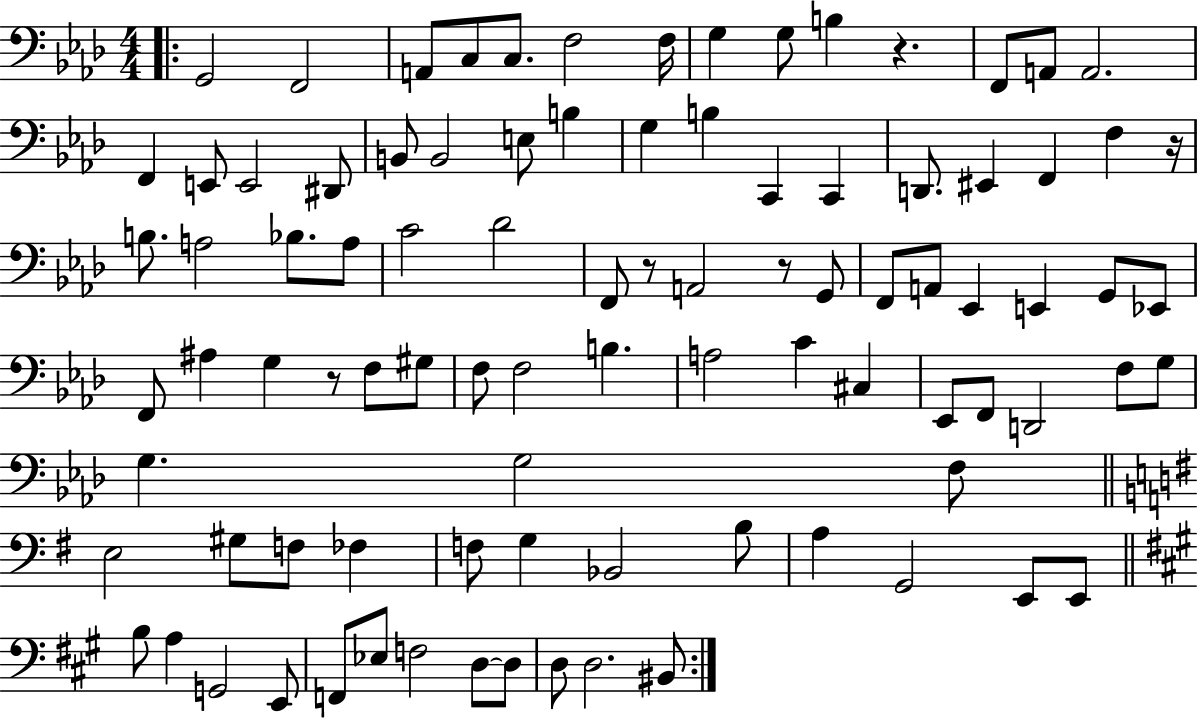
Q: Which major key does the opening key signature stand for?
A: Ab major